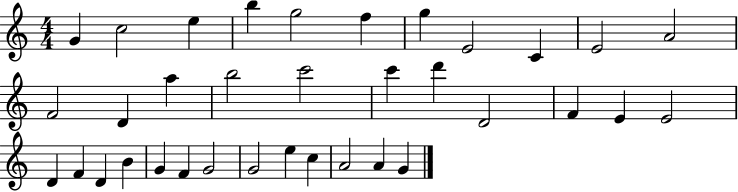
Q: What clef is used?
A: treble